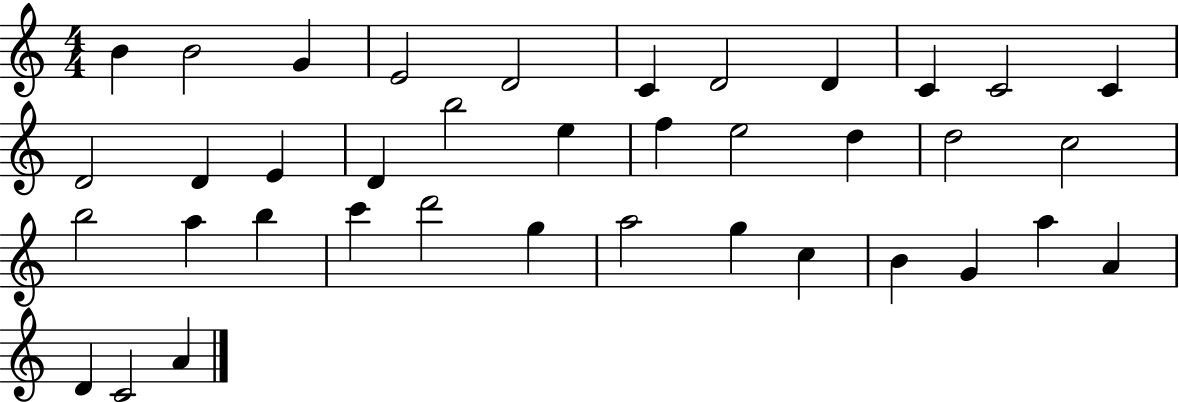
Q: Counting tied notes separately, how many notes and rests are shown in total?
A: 38